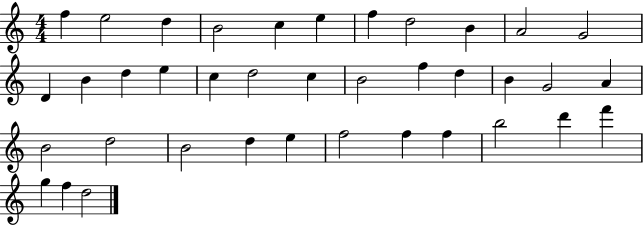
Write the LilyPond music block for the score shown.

{
  \clef treble
  \numericTimeSignature
  \time 4/4
  \key c \major
  f''4 e''2 d''4 | b'2 c''4 e''4 | f''4 d''2 b'4 | a'2 g'2 | \break d'4 b'4 d''4 e''4 | c''4 d''2 c''4 | b'2 f''4 d''4 | b'4 g'2 a'4 | \break b'2 d''2 | b'2 d''4 e''4 | f''2 f''4 f''4 | b''2 d'''4 f'''4 | \break g''4 f''4 d''2 | \bar "|."
}